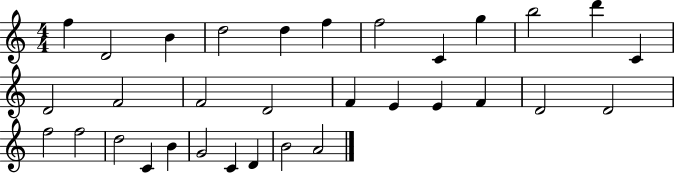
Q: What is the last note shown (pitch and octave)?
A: A4